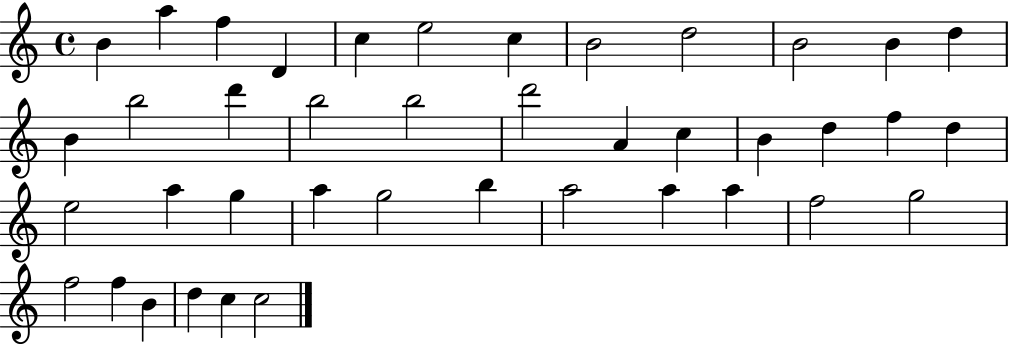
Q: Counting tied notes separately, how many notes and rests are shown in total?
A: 41